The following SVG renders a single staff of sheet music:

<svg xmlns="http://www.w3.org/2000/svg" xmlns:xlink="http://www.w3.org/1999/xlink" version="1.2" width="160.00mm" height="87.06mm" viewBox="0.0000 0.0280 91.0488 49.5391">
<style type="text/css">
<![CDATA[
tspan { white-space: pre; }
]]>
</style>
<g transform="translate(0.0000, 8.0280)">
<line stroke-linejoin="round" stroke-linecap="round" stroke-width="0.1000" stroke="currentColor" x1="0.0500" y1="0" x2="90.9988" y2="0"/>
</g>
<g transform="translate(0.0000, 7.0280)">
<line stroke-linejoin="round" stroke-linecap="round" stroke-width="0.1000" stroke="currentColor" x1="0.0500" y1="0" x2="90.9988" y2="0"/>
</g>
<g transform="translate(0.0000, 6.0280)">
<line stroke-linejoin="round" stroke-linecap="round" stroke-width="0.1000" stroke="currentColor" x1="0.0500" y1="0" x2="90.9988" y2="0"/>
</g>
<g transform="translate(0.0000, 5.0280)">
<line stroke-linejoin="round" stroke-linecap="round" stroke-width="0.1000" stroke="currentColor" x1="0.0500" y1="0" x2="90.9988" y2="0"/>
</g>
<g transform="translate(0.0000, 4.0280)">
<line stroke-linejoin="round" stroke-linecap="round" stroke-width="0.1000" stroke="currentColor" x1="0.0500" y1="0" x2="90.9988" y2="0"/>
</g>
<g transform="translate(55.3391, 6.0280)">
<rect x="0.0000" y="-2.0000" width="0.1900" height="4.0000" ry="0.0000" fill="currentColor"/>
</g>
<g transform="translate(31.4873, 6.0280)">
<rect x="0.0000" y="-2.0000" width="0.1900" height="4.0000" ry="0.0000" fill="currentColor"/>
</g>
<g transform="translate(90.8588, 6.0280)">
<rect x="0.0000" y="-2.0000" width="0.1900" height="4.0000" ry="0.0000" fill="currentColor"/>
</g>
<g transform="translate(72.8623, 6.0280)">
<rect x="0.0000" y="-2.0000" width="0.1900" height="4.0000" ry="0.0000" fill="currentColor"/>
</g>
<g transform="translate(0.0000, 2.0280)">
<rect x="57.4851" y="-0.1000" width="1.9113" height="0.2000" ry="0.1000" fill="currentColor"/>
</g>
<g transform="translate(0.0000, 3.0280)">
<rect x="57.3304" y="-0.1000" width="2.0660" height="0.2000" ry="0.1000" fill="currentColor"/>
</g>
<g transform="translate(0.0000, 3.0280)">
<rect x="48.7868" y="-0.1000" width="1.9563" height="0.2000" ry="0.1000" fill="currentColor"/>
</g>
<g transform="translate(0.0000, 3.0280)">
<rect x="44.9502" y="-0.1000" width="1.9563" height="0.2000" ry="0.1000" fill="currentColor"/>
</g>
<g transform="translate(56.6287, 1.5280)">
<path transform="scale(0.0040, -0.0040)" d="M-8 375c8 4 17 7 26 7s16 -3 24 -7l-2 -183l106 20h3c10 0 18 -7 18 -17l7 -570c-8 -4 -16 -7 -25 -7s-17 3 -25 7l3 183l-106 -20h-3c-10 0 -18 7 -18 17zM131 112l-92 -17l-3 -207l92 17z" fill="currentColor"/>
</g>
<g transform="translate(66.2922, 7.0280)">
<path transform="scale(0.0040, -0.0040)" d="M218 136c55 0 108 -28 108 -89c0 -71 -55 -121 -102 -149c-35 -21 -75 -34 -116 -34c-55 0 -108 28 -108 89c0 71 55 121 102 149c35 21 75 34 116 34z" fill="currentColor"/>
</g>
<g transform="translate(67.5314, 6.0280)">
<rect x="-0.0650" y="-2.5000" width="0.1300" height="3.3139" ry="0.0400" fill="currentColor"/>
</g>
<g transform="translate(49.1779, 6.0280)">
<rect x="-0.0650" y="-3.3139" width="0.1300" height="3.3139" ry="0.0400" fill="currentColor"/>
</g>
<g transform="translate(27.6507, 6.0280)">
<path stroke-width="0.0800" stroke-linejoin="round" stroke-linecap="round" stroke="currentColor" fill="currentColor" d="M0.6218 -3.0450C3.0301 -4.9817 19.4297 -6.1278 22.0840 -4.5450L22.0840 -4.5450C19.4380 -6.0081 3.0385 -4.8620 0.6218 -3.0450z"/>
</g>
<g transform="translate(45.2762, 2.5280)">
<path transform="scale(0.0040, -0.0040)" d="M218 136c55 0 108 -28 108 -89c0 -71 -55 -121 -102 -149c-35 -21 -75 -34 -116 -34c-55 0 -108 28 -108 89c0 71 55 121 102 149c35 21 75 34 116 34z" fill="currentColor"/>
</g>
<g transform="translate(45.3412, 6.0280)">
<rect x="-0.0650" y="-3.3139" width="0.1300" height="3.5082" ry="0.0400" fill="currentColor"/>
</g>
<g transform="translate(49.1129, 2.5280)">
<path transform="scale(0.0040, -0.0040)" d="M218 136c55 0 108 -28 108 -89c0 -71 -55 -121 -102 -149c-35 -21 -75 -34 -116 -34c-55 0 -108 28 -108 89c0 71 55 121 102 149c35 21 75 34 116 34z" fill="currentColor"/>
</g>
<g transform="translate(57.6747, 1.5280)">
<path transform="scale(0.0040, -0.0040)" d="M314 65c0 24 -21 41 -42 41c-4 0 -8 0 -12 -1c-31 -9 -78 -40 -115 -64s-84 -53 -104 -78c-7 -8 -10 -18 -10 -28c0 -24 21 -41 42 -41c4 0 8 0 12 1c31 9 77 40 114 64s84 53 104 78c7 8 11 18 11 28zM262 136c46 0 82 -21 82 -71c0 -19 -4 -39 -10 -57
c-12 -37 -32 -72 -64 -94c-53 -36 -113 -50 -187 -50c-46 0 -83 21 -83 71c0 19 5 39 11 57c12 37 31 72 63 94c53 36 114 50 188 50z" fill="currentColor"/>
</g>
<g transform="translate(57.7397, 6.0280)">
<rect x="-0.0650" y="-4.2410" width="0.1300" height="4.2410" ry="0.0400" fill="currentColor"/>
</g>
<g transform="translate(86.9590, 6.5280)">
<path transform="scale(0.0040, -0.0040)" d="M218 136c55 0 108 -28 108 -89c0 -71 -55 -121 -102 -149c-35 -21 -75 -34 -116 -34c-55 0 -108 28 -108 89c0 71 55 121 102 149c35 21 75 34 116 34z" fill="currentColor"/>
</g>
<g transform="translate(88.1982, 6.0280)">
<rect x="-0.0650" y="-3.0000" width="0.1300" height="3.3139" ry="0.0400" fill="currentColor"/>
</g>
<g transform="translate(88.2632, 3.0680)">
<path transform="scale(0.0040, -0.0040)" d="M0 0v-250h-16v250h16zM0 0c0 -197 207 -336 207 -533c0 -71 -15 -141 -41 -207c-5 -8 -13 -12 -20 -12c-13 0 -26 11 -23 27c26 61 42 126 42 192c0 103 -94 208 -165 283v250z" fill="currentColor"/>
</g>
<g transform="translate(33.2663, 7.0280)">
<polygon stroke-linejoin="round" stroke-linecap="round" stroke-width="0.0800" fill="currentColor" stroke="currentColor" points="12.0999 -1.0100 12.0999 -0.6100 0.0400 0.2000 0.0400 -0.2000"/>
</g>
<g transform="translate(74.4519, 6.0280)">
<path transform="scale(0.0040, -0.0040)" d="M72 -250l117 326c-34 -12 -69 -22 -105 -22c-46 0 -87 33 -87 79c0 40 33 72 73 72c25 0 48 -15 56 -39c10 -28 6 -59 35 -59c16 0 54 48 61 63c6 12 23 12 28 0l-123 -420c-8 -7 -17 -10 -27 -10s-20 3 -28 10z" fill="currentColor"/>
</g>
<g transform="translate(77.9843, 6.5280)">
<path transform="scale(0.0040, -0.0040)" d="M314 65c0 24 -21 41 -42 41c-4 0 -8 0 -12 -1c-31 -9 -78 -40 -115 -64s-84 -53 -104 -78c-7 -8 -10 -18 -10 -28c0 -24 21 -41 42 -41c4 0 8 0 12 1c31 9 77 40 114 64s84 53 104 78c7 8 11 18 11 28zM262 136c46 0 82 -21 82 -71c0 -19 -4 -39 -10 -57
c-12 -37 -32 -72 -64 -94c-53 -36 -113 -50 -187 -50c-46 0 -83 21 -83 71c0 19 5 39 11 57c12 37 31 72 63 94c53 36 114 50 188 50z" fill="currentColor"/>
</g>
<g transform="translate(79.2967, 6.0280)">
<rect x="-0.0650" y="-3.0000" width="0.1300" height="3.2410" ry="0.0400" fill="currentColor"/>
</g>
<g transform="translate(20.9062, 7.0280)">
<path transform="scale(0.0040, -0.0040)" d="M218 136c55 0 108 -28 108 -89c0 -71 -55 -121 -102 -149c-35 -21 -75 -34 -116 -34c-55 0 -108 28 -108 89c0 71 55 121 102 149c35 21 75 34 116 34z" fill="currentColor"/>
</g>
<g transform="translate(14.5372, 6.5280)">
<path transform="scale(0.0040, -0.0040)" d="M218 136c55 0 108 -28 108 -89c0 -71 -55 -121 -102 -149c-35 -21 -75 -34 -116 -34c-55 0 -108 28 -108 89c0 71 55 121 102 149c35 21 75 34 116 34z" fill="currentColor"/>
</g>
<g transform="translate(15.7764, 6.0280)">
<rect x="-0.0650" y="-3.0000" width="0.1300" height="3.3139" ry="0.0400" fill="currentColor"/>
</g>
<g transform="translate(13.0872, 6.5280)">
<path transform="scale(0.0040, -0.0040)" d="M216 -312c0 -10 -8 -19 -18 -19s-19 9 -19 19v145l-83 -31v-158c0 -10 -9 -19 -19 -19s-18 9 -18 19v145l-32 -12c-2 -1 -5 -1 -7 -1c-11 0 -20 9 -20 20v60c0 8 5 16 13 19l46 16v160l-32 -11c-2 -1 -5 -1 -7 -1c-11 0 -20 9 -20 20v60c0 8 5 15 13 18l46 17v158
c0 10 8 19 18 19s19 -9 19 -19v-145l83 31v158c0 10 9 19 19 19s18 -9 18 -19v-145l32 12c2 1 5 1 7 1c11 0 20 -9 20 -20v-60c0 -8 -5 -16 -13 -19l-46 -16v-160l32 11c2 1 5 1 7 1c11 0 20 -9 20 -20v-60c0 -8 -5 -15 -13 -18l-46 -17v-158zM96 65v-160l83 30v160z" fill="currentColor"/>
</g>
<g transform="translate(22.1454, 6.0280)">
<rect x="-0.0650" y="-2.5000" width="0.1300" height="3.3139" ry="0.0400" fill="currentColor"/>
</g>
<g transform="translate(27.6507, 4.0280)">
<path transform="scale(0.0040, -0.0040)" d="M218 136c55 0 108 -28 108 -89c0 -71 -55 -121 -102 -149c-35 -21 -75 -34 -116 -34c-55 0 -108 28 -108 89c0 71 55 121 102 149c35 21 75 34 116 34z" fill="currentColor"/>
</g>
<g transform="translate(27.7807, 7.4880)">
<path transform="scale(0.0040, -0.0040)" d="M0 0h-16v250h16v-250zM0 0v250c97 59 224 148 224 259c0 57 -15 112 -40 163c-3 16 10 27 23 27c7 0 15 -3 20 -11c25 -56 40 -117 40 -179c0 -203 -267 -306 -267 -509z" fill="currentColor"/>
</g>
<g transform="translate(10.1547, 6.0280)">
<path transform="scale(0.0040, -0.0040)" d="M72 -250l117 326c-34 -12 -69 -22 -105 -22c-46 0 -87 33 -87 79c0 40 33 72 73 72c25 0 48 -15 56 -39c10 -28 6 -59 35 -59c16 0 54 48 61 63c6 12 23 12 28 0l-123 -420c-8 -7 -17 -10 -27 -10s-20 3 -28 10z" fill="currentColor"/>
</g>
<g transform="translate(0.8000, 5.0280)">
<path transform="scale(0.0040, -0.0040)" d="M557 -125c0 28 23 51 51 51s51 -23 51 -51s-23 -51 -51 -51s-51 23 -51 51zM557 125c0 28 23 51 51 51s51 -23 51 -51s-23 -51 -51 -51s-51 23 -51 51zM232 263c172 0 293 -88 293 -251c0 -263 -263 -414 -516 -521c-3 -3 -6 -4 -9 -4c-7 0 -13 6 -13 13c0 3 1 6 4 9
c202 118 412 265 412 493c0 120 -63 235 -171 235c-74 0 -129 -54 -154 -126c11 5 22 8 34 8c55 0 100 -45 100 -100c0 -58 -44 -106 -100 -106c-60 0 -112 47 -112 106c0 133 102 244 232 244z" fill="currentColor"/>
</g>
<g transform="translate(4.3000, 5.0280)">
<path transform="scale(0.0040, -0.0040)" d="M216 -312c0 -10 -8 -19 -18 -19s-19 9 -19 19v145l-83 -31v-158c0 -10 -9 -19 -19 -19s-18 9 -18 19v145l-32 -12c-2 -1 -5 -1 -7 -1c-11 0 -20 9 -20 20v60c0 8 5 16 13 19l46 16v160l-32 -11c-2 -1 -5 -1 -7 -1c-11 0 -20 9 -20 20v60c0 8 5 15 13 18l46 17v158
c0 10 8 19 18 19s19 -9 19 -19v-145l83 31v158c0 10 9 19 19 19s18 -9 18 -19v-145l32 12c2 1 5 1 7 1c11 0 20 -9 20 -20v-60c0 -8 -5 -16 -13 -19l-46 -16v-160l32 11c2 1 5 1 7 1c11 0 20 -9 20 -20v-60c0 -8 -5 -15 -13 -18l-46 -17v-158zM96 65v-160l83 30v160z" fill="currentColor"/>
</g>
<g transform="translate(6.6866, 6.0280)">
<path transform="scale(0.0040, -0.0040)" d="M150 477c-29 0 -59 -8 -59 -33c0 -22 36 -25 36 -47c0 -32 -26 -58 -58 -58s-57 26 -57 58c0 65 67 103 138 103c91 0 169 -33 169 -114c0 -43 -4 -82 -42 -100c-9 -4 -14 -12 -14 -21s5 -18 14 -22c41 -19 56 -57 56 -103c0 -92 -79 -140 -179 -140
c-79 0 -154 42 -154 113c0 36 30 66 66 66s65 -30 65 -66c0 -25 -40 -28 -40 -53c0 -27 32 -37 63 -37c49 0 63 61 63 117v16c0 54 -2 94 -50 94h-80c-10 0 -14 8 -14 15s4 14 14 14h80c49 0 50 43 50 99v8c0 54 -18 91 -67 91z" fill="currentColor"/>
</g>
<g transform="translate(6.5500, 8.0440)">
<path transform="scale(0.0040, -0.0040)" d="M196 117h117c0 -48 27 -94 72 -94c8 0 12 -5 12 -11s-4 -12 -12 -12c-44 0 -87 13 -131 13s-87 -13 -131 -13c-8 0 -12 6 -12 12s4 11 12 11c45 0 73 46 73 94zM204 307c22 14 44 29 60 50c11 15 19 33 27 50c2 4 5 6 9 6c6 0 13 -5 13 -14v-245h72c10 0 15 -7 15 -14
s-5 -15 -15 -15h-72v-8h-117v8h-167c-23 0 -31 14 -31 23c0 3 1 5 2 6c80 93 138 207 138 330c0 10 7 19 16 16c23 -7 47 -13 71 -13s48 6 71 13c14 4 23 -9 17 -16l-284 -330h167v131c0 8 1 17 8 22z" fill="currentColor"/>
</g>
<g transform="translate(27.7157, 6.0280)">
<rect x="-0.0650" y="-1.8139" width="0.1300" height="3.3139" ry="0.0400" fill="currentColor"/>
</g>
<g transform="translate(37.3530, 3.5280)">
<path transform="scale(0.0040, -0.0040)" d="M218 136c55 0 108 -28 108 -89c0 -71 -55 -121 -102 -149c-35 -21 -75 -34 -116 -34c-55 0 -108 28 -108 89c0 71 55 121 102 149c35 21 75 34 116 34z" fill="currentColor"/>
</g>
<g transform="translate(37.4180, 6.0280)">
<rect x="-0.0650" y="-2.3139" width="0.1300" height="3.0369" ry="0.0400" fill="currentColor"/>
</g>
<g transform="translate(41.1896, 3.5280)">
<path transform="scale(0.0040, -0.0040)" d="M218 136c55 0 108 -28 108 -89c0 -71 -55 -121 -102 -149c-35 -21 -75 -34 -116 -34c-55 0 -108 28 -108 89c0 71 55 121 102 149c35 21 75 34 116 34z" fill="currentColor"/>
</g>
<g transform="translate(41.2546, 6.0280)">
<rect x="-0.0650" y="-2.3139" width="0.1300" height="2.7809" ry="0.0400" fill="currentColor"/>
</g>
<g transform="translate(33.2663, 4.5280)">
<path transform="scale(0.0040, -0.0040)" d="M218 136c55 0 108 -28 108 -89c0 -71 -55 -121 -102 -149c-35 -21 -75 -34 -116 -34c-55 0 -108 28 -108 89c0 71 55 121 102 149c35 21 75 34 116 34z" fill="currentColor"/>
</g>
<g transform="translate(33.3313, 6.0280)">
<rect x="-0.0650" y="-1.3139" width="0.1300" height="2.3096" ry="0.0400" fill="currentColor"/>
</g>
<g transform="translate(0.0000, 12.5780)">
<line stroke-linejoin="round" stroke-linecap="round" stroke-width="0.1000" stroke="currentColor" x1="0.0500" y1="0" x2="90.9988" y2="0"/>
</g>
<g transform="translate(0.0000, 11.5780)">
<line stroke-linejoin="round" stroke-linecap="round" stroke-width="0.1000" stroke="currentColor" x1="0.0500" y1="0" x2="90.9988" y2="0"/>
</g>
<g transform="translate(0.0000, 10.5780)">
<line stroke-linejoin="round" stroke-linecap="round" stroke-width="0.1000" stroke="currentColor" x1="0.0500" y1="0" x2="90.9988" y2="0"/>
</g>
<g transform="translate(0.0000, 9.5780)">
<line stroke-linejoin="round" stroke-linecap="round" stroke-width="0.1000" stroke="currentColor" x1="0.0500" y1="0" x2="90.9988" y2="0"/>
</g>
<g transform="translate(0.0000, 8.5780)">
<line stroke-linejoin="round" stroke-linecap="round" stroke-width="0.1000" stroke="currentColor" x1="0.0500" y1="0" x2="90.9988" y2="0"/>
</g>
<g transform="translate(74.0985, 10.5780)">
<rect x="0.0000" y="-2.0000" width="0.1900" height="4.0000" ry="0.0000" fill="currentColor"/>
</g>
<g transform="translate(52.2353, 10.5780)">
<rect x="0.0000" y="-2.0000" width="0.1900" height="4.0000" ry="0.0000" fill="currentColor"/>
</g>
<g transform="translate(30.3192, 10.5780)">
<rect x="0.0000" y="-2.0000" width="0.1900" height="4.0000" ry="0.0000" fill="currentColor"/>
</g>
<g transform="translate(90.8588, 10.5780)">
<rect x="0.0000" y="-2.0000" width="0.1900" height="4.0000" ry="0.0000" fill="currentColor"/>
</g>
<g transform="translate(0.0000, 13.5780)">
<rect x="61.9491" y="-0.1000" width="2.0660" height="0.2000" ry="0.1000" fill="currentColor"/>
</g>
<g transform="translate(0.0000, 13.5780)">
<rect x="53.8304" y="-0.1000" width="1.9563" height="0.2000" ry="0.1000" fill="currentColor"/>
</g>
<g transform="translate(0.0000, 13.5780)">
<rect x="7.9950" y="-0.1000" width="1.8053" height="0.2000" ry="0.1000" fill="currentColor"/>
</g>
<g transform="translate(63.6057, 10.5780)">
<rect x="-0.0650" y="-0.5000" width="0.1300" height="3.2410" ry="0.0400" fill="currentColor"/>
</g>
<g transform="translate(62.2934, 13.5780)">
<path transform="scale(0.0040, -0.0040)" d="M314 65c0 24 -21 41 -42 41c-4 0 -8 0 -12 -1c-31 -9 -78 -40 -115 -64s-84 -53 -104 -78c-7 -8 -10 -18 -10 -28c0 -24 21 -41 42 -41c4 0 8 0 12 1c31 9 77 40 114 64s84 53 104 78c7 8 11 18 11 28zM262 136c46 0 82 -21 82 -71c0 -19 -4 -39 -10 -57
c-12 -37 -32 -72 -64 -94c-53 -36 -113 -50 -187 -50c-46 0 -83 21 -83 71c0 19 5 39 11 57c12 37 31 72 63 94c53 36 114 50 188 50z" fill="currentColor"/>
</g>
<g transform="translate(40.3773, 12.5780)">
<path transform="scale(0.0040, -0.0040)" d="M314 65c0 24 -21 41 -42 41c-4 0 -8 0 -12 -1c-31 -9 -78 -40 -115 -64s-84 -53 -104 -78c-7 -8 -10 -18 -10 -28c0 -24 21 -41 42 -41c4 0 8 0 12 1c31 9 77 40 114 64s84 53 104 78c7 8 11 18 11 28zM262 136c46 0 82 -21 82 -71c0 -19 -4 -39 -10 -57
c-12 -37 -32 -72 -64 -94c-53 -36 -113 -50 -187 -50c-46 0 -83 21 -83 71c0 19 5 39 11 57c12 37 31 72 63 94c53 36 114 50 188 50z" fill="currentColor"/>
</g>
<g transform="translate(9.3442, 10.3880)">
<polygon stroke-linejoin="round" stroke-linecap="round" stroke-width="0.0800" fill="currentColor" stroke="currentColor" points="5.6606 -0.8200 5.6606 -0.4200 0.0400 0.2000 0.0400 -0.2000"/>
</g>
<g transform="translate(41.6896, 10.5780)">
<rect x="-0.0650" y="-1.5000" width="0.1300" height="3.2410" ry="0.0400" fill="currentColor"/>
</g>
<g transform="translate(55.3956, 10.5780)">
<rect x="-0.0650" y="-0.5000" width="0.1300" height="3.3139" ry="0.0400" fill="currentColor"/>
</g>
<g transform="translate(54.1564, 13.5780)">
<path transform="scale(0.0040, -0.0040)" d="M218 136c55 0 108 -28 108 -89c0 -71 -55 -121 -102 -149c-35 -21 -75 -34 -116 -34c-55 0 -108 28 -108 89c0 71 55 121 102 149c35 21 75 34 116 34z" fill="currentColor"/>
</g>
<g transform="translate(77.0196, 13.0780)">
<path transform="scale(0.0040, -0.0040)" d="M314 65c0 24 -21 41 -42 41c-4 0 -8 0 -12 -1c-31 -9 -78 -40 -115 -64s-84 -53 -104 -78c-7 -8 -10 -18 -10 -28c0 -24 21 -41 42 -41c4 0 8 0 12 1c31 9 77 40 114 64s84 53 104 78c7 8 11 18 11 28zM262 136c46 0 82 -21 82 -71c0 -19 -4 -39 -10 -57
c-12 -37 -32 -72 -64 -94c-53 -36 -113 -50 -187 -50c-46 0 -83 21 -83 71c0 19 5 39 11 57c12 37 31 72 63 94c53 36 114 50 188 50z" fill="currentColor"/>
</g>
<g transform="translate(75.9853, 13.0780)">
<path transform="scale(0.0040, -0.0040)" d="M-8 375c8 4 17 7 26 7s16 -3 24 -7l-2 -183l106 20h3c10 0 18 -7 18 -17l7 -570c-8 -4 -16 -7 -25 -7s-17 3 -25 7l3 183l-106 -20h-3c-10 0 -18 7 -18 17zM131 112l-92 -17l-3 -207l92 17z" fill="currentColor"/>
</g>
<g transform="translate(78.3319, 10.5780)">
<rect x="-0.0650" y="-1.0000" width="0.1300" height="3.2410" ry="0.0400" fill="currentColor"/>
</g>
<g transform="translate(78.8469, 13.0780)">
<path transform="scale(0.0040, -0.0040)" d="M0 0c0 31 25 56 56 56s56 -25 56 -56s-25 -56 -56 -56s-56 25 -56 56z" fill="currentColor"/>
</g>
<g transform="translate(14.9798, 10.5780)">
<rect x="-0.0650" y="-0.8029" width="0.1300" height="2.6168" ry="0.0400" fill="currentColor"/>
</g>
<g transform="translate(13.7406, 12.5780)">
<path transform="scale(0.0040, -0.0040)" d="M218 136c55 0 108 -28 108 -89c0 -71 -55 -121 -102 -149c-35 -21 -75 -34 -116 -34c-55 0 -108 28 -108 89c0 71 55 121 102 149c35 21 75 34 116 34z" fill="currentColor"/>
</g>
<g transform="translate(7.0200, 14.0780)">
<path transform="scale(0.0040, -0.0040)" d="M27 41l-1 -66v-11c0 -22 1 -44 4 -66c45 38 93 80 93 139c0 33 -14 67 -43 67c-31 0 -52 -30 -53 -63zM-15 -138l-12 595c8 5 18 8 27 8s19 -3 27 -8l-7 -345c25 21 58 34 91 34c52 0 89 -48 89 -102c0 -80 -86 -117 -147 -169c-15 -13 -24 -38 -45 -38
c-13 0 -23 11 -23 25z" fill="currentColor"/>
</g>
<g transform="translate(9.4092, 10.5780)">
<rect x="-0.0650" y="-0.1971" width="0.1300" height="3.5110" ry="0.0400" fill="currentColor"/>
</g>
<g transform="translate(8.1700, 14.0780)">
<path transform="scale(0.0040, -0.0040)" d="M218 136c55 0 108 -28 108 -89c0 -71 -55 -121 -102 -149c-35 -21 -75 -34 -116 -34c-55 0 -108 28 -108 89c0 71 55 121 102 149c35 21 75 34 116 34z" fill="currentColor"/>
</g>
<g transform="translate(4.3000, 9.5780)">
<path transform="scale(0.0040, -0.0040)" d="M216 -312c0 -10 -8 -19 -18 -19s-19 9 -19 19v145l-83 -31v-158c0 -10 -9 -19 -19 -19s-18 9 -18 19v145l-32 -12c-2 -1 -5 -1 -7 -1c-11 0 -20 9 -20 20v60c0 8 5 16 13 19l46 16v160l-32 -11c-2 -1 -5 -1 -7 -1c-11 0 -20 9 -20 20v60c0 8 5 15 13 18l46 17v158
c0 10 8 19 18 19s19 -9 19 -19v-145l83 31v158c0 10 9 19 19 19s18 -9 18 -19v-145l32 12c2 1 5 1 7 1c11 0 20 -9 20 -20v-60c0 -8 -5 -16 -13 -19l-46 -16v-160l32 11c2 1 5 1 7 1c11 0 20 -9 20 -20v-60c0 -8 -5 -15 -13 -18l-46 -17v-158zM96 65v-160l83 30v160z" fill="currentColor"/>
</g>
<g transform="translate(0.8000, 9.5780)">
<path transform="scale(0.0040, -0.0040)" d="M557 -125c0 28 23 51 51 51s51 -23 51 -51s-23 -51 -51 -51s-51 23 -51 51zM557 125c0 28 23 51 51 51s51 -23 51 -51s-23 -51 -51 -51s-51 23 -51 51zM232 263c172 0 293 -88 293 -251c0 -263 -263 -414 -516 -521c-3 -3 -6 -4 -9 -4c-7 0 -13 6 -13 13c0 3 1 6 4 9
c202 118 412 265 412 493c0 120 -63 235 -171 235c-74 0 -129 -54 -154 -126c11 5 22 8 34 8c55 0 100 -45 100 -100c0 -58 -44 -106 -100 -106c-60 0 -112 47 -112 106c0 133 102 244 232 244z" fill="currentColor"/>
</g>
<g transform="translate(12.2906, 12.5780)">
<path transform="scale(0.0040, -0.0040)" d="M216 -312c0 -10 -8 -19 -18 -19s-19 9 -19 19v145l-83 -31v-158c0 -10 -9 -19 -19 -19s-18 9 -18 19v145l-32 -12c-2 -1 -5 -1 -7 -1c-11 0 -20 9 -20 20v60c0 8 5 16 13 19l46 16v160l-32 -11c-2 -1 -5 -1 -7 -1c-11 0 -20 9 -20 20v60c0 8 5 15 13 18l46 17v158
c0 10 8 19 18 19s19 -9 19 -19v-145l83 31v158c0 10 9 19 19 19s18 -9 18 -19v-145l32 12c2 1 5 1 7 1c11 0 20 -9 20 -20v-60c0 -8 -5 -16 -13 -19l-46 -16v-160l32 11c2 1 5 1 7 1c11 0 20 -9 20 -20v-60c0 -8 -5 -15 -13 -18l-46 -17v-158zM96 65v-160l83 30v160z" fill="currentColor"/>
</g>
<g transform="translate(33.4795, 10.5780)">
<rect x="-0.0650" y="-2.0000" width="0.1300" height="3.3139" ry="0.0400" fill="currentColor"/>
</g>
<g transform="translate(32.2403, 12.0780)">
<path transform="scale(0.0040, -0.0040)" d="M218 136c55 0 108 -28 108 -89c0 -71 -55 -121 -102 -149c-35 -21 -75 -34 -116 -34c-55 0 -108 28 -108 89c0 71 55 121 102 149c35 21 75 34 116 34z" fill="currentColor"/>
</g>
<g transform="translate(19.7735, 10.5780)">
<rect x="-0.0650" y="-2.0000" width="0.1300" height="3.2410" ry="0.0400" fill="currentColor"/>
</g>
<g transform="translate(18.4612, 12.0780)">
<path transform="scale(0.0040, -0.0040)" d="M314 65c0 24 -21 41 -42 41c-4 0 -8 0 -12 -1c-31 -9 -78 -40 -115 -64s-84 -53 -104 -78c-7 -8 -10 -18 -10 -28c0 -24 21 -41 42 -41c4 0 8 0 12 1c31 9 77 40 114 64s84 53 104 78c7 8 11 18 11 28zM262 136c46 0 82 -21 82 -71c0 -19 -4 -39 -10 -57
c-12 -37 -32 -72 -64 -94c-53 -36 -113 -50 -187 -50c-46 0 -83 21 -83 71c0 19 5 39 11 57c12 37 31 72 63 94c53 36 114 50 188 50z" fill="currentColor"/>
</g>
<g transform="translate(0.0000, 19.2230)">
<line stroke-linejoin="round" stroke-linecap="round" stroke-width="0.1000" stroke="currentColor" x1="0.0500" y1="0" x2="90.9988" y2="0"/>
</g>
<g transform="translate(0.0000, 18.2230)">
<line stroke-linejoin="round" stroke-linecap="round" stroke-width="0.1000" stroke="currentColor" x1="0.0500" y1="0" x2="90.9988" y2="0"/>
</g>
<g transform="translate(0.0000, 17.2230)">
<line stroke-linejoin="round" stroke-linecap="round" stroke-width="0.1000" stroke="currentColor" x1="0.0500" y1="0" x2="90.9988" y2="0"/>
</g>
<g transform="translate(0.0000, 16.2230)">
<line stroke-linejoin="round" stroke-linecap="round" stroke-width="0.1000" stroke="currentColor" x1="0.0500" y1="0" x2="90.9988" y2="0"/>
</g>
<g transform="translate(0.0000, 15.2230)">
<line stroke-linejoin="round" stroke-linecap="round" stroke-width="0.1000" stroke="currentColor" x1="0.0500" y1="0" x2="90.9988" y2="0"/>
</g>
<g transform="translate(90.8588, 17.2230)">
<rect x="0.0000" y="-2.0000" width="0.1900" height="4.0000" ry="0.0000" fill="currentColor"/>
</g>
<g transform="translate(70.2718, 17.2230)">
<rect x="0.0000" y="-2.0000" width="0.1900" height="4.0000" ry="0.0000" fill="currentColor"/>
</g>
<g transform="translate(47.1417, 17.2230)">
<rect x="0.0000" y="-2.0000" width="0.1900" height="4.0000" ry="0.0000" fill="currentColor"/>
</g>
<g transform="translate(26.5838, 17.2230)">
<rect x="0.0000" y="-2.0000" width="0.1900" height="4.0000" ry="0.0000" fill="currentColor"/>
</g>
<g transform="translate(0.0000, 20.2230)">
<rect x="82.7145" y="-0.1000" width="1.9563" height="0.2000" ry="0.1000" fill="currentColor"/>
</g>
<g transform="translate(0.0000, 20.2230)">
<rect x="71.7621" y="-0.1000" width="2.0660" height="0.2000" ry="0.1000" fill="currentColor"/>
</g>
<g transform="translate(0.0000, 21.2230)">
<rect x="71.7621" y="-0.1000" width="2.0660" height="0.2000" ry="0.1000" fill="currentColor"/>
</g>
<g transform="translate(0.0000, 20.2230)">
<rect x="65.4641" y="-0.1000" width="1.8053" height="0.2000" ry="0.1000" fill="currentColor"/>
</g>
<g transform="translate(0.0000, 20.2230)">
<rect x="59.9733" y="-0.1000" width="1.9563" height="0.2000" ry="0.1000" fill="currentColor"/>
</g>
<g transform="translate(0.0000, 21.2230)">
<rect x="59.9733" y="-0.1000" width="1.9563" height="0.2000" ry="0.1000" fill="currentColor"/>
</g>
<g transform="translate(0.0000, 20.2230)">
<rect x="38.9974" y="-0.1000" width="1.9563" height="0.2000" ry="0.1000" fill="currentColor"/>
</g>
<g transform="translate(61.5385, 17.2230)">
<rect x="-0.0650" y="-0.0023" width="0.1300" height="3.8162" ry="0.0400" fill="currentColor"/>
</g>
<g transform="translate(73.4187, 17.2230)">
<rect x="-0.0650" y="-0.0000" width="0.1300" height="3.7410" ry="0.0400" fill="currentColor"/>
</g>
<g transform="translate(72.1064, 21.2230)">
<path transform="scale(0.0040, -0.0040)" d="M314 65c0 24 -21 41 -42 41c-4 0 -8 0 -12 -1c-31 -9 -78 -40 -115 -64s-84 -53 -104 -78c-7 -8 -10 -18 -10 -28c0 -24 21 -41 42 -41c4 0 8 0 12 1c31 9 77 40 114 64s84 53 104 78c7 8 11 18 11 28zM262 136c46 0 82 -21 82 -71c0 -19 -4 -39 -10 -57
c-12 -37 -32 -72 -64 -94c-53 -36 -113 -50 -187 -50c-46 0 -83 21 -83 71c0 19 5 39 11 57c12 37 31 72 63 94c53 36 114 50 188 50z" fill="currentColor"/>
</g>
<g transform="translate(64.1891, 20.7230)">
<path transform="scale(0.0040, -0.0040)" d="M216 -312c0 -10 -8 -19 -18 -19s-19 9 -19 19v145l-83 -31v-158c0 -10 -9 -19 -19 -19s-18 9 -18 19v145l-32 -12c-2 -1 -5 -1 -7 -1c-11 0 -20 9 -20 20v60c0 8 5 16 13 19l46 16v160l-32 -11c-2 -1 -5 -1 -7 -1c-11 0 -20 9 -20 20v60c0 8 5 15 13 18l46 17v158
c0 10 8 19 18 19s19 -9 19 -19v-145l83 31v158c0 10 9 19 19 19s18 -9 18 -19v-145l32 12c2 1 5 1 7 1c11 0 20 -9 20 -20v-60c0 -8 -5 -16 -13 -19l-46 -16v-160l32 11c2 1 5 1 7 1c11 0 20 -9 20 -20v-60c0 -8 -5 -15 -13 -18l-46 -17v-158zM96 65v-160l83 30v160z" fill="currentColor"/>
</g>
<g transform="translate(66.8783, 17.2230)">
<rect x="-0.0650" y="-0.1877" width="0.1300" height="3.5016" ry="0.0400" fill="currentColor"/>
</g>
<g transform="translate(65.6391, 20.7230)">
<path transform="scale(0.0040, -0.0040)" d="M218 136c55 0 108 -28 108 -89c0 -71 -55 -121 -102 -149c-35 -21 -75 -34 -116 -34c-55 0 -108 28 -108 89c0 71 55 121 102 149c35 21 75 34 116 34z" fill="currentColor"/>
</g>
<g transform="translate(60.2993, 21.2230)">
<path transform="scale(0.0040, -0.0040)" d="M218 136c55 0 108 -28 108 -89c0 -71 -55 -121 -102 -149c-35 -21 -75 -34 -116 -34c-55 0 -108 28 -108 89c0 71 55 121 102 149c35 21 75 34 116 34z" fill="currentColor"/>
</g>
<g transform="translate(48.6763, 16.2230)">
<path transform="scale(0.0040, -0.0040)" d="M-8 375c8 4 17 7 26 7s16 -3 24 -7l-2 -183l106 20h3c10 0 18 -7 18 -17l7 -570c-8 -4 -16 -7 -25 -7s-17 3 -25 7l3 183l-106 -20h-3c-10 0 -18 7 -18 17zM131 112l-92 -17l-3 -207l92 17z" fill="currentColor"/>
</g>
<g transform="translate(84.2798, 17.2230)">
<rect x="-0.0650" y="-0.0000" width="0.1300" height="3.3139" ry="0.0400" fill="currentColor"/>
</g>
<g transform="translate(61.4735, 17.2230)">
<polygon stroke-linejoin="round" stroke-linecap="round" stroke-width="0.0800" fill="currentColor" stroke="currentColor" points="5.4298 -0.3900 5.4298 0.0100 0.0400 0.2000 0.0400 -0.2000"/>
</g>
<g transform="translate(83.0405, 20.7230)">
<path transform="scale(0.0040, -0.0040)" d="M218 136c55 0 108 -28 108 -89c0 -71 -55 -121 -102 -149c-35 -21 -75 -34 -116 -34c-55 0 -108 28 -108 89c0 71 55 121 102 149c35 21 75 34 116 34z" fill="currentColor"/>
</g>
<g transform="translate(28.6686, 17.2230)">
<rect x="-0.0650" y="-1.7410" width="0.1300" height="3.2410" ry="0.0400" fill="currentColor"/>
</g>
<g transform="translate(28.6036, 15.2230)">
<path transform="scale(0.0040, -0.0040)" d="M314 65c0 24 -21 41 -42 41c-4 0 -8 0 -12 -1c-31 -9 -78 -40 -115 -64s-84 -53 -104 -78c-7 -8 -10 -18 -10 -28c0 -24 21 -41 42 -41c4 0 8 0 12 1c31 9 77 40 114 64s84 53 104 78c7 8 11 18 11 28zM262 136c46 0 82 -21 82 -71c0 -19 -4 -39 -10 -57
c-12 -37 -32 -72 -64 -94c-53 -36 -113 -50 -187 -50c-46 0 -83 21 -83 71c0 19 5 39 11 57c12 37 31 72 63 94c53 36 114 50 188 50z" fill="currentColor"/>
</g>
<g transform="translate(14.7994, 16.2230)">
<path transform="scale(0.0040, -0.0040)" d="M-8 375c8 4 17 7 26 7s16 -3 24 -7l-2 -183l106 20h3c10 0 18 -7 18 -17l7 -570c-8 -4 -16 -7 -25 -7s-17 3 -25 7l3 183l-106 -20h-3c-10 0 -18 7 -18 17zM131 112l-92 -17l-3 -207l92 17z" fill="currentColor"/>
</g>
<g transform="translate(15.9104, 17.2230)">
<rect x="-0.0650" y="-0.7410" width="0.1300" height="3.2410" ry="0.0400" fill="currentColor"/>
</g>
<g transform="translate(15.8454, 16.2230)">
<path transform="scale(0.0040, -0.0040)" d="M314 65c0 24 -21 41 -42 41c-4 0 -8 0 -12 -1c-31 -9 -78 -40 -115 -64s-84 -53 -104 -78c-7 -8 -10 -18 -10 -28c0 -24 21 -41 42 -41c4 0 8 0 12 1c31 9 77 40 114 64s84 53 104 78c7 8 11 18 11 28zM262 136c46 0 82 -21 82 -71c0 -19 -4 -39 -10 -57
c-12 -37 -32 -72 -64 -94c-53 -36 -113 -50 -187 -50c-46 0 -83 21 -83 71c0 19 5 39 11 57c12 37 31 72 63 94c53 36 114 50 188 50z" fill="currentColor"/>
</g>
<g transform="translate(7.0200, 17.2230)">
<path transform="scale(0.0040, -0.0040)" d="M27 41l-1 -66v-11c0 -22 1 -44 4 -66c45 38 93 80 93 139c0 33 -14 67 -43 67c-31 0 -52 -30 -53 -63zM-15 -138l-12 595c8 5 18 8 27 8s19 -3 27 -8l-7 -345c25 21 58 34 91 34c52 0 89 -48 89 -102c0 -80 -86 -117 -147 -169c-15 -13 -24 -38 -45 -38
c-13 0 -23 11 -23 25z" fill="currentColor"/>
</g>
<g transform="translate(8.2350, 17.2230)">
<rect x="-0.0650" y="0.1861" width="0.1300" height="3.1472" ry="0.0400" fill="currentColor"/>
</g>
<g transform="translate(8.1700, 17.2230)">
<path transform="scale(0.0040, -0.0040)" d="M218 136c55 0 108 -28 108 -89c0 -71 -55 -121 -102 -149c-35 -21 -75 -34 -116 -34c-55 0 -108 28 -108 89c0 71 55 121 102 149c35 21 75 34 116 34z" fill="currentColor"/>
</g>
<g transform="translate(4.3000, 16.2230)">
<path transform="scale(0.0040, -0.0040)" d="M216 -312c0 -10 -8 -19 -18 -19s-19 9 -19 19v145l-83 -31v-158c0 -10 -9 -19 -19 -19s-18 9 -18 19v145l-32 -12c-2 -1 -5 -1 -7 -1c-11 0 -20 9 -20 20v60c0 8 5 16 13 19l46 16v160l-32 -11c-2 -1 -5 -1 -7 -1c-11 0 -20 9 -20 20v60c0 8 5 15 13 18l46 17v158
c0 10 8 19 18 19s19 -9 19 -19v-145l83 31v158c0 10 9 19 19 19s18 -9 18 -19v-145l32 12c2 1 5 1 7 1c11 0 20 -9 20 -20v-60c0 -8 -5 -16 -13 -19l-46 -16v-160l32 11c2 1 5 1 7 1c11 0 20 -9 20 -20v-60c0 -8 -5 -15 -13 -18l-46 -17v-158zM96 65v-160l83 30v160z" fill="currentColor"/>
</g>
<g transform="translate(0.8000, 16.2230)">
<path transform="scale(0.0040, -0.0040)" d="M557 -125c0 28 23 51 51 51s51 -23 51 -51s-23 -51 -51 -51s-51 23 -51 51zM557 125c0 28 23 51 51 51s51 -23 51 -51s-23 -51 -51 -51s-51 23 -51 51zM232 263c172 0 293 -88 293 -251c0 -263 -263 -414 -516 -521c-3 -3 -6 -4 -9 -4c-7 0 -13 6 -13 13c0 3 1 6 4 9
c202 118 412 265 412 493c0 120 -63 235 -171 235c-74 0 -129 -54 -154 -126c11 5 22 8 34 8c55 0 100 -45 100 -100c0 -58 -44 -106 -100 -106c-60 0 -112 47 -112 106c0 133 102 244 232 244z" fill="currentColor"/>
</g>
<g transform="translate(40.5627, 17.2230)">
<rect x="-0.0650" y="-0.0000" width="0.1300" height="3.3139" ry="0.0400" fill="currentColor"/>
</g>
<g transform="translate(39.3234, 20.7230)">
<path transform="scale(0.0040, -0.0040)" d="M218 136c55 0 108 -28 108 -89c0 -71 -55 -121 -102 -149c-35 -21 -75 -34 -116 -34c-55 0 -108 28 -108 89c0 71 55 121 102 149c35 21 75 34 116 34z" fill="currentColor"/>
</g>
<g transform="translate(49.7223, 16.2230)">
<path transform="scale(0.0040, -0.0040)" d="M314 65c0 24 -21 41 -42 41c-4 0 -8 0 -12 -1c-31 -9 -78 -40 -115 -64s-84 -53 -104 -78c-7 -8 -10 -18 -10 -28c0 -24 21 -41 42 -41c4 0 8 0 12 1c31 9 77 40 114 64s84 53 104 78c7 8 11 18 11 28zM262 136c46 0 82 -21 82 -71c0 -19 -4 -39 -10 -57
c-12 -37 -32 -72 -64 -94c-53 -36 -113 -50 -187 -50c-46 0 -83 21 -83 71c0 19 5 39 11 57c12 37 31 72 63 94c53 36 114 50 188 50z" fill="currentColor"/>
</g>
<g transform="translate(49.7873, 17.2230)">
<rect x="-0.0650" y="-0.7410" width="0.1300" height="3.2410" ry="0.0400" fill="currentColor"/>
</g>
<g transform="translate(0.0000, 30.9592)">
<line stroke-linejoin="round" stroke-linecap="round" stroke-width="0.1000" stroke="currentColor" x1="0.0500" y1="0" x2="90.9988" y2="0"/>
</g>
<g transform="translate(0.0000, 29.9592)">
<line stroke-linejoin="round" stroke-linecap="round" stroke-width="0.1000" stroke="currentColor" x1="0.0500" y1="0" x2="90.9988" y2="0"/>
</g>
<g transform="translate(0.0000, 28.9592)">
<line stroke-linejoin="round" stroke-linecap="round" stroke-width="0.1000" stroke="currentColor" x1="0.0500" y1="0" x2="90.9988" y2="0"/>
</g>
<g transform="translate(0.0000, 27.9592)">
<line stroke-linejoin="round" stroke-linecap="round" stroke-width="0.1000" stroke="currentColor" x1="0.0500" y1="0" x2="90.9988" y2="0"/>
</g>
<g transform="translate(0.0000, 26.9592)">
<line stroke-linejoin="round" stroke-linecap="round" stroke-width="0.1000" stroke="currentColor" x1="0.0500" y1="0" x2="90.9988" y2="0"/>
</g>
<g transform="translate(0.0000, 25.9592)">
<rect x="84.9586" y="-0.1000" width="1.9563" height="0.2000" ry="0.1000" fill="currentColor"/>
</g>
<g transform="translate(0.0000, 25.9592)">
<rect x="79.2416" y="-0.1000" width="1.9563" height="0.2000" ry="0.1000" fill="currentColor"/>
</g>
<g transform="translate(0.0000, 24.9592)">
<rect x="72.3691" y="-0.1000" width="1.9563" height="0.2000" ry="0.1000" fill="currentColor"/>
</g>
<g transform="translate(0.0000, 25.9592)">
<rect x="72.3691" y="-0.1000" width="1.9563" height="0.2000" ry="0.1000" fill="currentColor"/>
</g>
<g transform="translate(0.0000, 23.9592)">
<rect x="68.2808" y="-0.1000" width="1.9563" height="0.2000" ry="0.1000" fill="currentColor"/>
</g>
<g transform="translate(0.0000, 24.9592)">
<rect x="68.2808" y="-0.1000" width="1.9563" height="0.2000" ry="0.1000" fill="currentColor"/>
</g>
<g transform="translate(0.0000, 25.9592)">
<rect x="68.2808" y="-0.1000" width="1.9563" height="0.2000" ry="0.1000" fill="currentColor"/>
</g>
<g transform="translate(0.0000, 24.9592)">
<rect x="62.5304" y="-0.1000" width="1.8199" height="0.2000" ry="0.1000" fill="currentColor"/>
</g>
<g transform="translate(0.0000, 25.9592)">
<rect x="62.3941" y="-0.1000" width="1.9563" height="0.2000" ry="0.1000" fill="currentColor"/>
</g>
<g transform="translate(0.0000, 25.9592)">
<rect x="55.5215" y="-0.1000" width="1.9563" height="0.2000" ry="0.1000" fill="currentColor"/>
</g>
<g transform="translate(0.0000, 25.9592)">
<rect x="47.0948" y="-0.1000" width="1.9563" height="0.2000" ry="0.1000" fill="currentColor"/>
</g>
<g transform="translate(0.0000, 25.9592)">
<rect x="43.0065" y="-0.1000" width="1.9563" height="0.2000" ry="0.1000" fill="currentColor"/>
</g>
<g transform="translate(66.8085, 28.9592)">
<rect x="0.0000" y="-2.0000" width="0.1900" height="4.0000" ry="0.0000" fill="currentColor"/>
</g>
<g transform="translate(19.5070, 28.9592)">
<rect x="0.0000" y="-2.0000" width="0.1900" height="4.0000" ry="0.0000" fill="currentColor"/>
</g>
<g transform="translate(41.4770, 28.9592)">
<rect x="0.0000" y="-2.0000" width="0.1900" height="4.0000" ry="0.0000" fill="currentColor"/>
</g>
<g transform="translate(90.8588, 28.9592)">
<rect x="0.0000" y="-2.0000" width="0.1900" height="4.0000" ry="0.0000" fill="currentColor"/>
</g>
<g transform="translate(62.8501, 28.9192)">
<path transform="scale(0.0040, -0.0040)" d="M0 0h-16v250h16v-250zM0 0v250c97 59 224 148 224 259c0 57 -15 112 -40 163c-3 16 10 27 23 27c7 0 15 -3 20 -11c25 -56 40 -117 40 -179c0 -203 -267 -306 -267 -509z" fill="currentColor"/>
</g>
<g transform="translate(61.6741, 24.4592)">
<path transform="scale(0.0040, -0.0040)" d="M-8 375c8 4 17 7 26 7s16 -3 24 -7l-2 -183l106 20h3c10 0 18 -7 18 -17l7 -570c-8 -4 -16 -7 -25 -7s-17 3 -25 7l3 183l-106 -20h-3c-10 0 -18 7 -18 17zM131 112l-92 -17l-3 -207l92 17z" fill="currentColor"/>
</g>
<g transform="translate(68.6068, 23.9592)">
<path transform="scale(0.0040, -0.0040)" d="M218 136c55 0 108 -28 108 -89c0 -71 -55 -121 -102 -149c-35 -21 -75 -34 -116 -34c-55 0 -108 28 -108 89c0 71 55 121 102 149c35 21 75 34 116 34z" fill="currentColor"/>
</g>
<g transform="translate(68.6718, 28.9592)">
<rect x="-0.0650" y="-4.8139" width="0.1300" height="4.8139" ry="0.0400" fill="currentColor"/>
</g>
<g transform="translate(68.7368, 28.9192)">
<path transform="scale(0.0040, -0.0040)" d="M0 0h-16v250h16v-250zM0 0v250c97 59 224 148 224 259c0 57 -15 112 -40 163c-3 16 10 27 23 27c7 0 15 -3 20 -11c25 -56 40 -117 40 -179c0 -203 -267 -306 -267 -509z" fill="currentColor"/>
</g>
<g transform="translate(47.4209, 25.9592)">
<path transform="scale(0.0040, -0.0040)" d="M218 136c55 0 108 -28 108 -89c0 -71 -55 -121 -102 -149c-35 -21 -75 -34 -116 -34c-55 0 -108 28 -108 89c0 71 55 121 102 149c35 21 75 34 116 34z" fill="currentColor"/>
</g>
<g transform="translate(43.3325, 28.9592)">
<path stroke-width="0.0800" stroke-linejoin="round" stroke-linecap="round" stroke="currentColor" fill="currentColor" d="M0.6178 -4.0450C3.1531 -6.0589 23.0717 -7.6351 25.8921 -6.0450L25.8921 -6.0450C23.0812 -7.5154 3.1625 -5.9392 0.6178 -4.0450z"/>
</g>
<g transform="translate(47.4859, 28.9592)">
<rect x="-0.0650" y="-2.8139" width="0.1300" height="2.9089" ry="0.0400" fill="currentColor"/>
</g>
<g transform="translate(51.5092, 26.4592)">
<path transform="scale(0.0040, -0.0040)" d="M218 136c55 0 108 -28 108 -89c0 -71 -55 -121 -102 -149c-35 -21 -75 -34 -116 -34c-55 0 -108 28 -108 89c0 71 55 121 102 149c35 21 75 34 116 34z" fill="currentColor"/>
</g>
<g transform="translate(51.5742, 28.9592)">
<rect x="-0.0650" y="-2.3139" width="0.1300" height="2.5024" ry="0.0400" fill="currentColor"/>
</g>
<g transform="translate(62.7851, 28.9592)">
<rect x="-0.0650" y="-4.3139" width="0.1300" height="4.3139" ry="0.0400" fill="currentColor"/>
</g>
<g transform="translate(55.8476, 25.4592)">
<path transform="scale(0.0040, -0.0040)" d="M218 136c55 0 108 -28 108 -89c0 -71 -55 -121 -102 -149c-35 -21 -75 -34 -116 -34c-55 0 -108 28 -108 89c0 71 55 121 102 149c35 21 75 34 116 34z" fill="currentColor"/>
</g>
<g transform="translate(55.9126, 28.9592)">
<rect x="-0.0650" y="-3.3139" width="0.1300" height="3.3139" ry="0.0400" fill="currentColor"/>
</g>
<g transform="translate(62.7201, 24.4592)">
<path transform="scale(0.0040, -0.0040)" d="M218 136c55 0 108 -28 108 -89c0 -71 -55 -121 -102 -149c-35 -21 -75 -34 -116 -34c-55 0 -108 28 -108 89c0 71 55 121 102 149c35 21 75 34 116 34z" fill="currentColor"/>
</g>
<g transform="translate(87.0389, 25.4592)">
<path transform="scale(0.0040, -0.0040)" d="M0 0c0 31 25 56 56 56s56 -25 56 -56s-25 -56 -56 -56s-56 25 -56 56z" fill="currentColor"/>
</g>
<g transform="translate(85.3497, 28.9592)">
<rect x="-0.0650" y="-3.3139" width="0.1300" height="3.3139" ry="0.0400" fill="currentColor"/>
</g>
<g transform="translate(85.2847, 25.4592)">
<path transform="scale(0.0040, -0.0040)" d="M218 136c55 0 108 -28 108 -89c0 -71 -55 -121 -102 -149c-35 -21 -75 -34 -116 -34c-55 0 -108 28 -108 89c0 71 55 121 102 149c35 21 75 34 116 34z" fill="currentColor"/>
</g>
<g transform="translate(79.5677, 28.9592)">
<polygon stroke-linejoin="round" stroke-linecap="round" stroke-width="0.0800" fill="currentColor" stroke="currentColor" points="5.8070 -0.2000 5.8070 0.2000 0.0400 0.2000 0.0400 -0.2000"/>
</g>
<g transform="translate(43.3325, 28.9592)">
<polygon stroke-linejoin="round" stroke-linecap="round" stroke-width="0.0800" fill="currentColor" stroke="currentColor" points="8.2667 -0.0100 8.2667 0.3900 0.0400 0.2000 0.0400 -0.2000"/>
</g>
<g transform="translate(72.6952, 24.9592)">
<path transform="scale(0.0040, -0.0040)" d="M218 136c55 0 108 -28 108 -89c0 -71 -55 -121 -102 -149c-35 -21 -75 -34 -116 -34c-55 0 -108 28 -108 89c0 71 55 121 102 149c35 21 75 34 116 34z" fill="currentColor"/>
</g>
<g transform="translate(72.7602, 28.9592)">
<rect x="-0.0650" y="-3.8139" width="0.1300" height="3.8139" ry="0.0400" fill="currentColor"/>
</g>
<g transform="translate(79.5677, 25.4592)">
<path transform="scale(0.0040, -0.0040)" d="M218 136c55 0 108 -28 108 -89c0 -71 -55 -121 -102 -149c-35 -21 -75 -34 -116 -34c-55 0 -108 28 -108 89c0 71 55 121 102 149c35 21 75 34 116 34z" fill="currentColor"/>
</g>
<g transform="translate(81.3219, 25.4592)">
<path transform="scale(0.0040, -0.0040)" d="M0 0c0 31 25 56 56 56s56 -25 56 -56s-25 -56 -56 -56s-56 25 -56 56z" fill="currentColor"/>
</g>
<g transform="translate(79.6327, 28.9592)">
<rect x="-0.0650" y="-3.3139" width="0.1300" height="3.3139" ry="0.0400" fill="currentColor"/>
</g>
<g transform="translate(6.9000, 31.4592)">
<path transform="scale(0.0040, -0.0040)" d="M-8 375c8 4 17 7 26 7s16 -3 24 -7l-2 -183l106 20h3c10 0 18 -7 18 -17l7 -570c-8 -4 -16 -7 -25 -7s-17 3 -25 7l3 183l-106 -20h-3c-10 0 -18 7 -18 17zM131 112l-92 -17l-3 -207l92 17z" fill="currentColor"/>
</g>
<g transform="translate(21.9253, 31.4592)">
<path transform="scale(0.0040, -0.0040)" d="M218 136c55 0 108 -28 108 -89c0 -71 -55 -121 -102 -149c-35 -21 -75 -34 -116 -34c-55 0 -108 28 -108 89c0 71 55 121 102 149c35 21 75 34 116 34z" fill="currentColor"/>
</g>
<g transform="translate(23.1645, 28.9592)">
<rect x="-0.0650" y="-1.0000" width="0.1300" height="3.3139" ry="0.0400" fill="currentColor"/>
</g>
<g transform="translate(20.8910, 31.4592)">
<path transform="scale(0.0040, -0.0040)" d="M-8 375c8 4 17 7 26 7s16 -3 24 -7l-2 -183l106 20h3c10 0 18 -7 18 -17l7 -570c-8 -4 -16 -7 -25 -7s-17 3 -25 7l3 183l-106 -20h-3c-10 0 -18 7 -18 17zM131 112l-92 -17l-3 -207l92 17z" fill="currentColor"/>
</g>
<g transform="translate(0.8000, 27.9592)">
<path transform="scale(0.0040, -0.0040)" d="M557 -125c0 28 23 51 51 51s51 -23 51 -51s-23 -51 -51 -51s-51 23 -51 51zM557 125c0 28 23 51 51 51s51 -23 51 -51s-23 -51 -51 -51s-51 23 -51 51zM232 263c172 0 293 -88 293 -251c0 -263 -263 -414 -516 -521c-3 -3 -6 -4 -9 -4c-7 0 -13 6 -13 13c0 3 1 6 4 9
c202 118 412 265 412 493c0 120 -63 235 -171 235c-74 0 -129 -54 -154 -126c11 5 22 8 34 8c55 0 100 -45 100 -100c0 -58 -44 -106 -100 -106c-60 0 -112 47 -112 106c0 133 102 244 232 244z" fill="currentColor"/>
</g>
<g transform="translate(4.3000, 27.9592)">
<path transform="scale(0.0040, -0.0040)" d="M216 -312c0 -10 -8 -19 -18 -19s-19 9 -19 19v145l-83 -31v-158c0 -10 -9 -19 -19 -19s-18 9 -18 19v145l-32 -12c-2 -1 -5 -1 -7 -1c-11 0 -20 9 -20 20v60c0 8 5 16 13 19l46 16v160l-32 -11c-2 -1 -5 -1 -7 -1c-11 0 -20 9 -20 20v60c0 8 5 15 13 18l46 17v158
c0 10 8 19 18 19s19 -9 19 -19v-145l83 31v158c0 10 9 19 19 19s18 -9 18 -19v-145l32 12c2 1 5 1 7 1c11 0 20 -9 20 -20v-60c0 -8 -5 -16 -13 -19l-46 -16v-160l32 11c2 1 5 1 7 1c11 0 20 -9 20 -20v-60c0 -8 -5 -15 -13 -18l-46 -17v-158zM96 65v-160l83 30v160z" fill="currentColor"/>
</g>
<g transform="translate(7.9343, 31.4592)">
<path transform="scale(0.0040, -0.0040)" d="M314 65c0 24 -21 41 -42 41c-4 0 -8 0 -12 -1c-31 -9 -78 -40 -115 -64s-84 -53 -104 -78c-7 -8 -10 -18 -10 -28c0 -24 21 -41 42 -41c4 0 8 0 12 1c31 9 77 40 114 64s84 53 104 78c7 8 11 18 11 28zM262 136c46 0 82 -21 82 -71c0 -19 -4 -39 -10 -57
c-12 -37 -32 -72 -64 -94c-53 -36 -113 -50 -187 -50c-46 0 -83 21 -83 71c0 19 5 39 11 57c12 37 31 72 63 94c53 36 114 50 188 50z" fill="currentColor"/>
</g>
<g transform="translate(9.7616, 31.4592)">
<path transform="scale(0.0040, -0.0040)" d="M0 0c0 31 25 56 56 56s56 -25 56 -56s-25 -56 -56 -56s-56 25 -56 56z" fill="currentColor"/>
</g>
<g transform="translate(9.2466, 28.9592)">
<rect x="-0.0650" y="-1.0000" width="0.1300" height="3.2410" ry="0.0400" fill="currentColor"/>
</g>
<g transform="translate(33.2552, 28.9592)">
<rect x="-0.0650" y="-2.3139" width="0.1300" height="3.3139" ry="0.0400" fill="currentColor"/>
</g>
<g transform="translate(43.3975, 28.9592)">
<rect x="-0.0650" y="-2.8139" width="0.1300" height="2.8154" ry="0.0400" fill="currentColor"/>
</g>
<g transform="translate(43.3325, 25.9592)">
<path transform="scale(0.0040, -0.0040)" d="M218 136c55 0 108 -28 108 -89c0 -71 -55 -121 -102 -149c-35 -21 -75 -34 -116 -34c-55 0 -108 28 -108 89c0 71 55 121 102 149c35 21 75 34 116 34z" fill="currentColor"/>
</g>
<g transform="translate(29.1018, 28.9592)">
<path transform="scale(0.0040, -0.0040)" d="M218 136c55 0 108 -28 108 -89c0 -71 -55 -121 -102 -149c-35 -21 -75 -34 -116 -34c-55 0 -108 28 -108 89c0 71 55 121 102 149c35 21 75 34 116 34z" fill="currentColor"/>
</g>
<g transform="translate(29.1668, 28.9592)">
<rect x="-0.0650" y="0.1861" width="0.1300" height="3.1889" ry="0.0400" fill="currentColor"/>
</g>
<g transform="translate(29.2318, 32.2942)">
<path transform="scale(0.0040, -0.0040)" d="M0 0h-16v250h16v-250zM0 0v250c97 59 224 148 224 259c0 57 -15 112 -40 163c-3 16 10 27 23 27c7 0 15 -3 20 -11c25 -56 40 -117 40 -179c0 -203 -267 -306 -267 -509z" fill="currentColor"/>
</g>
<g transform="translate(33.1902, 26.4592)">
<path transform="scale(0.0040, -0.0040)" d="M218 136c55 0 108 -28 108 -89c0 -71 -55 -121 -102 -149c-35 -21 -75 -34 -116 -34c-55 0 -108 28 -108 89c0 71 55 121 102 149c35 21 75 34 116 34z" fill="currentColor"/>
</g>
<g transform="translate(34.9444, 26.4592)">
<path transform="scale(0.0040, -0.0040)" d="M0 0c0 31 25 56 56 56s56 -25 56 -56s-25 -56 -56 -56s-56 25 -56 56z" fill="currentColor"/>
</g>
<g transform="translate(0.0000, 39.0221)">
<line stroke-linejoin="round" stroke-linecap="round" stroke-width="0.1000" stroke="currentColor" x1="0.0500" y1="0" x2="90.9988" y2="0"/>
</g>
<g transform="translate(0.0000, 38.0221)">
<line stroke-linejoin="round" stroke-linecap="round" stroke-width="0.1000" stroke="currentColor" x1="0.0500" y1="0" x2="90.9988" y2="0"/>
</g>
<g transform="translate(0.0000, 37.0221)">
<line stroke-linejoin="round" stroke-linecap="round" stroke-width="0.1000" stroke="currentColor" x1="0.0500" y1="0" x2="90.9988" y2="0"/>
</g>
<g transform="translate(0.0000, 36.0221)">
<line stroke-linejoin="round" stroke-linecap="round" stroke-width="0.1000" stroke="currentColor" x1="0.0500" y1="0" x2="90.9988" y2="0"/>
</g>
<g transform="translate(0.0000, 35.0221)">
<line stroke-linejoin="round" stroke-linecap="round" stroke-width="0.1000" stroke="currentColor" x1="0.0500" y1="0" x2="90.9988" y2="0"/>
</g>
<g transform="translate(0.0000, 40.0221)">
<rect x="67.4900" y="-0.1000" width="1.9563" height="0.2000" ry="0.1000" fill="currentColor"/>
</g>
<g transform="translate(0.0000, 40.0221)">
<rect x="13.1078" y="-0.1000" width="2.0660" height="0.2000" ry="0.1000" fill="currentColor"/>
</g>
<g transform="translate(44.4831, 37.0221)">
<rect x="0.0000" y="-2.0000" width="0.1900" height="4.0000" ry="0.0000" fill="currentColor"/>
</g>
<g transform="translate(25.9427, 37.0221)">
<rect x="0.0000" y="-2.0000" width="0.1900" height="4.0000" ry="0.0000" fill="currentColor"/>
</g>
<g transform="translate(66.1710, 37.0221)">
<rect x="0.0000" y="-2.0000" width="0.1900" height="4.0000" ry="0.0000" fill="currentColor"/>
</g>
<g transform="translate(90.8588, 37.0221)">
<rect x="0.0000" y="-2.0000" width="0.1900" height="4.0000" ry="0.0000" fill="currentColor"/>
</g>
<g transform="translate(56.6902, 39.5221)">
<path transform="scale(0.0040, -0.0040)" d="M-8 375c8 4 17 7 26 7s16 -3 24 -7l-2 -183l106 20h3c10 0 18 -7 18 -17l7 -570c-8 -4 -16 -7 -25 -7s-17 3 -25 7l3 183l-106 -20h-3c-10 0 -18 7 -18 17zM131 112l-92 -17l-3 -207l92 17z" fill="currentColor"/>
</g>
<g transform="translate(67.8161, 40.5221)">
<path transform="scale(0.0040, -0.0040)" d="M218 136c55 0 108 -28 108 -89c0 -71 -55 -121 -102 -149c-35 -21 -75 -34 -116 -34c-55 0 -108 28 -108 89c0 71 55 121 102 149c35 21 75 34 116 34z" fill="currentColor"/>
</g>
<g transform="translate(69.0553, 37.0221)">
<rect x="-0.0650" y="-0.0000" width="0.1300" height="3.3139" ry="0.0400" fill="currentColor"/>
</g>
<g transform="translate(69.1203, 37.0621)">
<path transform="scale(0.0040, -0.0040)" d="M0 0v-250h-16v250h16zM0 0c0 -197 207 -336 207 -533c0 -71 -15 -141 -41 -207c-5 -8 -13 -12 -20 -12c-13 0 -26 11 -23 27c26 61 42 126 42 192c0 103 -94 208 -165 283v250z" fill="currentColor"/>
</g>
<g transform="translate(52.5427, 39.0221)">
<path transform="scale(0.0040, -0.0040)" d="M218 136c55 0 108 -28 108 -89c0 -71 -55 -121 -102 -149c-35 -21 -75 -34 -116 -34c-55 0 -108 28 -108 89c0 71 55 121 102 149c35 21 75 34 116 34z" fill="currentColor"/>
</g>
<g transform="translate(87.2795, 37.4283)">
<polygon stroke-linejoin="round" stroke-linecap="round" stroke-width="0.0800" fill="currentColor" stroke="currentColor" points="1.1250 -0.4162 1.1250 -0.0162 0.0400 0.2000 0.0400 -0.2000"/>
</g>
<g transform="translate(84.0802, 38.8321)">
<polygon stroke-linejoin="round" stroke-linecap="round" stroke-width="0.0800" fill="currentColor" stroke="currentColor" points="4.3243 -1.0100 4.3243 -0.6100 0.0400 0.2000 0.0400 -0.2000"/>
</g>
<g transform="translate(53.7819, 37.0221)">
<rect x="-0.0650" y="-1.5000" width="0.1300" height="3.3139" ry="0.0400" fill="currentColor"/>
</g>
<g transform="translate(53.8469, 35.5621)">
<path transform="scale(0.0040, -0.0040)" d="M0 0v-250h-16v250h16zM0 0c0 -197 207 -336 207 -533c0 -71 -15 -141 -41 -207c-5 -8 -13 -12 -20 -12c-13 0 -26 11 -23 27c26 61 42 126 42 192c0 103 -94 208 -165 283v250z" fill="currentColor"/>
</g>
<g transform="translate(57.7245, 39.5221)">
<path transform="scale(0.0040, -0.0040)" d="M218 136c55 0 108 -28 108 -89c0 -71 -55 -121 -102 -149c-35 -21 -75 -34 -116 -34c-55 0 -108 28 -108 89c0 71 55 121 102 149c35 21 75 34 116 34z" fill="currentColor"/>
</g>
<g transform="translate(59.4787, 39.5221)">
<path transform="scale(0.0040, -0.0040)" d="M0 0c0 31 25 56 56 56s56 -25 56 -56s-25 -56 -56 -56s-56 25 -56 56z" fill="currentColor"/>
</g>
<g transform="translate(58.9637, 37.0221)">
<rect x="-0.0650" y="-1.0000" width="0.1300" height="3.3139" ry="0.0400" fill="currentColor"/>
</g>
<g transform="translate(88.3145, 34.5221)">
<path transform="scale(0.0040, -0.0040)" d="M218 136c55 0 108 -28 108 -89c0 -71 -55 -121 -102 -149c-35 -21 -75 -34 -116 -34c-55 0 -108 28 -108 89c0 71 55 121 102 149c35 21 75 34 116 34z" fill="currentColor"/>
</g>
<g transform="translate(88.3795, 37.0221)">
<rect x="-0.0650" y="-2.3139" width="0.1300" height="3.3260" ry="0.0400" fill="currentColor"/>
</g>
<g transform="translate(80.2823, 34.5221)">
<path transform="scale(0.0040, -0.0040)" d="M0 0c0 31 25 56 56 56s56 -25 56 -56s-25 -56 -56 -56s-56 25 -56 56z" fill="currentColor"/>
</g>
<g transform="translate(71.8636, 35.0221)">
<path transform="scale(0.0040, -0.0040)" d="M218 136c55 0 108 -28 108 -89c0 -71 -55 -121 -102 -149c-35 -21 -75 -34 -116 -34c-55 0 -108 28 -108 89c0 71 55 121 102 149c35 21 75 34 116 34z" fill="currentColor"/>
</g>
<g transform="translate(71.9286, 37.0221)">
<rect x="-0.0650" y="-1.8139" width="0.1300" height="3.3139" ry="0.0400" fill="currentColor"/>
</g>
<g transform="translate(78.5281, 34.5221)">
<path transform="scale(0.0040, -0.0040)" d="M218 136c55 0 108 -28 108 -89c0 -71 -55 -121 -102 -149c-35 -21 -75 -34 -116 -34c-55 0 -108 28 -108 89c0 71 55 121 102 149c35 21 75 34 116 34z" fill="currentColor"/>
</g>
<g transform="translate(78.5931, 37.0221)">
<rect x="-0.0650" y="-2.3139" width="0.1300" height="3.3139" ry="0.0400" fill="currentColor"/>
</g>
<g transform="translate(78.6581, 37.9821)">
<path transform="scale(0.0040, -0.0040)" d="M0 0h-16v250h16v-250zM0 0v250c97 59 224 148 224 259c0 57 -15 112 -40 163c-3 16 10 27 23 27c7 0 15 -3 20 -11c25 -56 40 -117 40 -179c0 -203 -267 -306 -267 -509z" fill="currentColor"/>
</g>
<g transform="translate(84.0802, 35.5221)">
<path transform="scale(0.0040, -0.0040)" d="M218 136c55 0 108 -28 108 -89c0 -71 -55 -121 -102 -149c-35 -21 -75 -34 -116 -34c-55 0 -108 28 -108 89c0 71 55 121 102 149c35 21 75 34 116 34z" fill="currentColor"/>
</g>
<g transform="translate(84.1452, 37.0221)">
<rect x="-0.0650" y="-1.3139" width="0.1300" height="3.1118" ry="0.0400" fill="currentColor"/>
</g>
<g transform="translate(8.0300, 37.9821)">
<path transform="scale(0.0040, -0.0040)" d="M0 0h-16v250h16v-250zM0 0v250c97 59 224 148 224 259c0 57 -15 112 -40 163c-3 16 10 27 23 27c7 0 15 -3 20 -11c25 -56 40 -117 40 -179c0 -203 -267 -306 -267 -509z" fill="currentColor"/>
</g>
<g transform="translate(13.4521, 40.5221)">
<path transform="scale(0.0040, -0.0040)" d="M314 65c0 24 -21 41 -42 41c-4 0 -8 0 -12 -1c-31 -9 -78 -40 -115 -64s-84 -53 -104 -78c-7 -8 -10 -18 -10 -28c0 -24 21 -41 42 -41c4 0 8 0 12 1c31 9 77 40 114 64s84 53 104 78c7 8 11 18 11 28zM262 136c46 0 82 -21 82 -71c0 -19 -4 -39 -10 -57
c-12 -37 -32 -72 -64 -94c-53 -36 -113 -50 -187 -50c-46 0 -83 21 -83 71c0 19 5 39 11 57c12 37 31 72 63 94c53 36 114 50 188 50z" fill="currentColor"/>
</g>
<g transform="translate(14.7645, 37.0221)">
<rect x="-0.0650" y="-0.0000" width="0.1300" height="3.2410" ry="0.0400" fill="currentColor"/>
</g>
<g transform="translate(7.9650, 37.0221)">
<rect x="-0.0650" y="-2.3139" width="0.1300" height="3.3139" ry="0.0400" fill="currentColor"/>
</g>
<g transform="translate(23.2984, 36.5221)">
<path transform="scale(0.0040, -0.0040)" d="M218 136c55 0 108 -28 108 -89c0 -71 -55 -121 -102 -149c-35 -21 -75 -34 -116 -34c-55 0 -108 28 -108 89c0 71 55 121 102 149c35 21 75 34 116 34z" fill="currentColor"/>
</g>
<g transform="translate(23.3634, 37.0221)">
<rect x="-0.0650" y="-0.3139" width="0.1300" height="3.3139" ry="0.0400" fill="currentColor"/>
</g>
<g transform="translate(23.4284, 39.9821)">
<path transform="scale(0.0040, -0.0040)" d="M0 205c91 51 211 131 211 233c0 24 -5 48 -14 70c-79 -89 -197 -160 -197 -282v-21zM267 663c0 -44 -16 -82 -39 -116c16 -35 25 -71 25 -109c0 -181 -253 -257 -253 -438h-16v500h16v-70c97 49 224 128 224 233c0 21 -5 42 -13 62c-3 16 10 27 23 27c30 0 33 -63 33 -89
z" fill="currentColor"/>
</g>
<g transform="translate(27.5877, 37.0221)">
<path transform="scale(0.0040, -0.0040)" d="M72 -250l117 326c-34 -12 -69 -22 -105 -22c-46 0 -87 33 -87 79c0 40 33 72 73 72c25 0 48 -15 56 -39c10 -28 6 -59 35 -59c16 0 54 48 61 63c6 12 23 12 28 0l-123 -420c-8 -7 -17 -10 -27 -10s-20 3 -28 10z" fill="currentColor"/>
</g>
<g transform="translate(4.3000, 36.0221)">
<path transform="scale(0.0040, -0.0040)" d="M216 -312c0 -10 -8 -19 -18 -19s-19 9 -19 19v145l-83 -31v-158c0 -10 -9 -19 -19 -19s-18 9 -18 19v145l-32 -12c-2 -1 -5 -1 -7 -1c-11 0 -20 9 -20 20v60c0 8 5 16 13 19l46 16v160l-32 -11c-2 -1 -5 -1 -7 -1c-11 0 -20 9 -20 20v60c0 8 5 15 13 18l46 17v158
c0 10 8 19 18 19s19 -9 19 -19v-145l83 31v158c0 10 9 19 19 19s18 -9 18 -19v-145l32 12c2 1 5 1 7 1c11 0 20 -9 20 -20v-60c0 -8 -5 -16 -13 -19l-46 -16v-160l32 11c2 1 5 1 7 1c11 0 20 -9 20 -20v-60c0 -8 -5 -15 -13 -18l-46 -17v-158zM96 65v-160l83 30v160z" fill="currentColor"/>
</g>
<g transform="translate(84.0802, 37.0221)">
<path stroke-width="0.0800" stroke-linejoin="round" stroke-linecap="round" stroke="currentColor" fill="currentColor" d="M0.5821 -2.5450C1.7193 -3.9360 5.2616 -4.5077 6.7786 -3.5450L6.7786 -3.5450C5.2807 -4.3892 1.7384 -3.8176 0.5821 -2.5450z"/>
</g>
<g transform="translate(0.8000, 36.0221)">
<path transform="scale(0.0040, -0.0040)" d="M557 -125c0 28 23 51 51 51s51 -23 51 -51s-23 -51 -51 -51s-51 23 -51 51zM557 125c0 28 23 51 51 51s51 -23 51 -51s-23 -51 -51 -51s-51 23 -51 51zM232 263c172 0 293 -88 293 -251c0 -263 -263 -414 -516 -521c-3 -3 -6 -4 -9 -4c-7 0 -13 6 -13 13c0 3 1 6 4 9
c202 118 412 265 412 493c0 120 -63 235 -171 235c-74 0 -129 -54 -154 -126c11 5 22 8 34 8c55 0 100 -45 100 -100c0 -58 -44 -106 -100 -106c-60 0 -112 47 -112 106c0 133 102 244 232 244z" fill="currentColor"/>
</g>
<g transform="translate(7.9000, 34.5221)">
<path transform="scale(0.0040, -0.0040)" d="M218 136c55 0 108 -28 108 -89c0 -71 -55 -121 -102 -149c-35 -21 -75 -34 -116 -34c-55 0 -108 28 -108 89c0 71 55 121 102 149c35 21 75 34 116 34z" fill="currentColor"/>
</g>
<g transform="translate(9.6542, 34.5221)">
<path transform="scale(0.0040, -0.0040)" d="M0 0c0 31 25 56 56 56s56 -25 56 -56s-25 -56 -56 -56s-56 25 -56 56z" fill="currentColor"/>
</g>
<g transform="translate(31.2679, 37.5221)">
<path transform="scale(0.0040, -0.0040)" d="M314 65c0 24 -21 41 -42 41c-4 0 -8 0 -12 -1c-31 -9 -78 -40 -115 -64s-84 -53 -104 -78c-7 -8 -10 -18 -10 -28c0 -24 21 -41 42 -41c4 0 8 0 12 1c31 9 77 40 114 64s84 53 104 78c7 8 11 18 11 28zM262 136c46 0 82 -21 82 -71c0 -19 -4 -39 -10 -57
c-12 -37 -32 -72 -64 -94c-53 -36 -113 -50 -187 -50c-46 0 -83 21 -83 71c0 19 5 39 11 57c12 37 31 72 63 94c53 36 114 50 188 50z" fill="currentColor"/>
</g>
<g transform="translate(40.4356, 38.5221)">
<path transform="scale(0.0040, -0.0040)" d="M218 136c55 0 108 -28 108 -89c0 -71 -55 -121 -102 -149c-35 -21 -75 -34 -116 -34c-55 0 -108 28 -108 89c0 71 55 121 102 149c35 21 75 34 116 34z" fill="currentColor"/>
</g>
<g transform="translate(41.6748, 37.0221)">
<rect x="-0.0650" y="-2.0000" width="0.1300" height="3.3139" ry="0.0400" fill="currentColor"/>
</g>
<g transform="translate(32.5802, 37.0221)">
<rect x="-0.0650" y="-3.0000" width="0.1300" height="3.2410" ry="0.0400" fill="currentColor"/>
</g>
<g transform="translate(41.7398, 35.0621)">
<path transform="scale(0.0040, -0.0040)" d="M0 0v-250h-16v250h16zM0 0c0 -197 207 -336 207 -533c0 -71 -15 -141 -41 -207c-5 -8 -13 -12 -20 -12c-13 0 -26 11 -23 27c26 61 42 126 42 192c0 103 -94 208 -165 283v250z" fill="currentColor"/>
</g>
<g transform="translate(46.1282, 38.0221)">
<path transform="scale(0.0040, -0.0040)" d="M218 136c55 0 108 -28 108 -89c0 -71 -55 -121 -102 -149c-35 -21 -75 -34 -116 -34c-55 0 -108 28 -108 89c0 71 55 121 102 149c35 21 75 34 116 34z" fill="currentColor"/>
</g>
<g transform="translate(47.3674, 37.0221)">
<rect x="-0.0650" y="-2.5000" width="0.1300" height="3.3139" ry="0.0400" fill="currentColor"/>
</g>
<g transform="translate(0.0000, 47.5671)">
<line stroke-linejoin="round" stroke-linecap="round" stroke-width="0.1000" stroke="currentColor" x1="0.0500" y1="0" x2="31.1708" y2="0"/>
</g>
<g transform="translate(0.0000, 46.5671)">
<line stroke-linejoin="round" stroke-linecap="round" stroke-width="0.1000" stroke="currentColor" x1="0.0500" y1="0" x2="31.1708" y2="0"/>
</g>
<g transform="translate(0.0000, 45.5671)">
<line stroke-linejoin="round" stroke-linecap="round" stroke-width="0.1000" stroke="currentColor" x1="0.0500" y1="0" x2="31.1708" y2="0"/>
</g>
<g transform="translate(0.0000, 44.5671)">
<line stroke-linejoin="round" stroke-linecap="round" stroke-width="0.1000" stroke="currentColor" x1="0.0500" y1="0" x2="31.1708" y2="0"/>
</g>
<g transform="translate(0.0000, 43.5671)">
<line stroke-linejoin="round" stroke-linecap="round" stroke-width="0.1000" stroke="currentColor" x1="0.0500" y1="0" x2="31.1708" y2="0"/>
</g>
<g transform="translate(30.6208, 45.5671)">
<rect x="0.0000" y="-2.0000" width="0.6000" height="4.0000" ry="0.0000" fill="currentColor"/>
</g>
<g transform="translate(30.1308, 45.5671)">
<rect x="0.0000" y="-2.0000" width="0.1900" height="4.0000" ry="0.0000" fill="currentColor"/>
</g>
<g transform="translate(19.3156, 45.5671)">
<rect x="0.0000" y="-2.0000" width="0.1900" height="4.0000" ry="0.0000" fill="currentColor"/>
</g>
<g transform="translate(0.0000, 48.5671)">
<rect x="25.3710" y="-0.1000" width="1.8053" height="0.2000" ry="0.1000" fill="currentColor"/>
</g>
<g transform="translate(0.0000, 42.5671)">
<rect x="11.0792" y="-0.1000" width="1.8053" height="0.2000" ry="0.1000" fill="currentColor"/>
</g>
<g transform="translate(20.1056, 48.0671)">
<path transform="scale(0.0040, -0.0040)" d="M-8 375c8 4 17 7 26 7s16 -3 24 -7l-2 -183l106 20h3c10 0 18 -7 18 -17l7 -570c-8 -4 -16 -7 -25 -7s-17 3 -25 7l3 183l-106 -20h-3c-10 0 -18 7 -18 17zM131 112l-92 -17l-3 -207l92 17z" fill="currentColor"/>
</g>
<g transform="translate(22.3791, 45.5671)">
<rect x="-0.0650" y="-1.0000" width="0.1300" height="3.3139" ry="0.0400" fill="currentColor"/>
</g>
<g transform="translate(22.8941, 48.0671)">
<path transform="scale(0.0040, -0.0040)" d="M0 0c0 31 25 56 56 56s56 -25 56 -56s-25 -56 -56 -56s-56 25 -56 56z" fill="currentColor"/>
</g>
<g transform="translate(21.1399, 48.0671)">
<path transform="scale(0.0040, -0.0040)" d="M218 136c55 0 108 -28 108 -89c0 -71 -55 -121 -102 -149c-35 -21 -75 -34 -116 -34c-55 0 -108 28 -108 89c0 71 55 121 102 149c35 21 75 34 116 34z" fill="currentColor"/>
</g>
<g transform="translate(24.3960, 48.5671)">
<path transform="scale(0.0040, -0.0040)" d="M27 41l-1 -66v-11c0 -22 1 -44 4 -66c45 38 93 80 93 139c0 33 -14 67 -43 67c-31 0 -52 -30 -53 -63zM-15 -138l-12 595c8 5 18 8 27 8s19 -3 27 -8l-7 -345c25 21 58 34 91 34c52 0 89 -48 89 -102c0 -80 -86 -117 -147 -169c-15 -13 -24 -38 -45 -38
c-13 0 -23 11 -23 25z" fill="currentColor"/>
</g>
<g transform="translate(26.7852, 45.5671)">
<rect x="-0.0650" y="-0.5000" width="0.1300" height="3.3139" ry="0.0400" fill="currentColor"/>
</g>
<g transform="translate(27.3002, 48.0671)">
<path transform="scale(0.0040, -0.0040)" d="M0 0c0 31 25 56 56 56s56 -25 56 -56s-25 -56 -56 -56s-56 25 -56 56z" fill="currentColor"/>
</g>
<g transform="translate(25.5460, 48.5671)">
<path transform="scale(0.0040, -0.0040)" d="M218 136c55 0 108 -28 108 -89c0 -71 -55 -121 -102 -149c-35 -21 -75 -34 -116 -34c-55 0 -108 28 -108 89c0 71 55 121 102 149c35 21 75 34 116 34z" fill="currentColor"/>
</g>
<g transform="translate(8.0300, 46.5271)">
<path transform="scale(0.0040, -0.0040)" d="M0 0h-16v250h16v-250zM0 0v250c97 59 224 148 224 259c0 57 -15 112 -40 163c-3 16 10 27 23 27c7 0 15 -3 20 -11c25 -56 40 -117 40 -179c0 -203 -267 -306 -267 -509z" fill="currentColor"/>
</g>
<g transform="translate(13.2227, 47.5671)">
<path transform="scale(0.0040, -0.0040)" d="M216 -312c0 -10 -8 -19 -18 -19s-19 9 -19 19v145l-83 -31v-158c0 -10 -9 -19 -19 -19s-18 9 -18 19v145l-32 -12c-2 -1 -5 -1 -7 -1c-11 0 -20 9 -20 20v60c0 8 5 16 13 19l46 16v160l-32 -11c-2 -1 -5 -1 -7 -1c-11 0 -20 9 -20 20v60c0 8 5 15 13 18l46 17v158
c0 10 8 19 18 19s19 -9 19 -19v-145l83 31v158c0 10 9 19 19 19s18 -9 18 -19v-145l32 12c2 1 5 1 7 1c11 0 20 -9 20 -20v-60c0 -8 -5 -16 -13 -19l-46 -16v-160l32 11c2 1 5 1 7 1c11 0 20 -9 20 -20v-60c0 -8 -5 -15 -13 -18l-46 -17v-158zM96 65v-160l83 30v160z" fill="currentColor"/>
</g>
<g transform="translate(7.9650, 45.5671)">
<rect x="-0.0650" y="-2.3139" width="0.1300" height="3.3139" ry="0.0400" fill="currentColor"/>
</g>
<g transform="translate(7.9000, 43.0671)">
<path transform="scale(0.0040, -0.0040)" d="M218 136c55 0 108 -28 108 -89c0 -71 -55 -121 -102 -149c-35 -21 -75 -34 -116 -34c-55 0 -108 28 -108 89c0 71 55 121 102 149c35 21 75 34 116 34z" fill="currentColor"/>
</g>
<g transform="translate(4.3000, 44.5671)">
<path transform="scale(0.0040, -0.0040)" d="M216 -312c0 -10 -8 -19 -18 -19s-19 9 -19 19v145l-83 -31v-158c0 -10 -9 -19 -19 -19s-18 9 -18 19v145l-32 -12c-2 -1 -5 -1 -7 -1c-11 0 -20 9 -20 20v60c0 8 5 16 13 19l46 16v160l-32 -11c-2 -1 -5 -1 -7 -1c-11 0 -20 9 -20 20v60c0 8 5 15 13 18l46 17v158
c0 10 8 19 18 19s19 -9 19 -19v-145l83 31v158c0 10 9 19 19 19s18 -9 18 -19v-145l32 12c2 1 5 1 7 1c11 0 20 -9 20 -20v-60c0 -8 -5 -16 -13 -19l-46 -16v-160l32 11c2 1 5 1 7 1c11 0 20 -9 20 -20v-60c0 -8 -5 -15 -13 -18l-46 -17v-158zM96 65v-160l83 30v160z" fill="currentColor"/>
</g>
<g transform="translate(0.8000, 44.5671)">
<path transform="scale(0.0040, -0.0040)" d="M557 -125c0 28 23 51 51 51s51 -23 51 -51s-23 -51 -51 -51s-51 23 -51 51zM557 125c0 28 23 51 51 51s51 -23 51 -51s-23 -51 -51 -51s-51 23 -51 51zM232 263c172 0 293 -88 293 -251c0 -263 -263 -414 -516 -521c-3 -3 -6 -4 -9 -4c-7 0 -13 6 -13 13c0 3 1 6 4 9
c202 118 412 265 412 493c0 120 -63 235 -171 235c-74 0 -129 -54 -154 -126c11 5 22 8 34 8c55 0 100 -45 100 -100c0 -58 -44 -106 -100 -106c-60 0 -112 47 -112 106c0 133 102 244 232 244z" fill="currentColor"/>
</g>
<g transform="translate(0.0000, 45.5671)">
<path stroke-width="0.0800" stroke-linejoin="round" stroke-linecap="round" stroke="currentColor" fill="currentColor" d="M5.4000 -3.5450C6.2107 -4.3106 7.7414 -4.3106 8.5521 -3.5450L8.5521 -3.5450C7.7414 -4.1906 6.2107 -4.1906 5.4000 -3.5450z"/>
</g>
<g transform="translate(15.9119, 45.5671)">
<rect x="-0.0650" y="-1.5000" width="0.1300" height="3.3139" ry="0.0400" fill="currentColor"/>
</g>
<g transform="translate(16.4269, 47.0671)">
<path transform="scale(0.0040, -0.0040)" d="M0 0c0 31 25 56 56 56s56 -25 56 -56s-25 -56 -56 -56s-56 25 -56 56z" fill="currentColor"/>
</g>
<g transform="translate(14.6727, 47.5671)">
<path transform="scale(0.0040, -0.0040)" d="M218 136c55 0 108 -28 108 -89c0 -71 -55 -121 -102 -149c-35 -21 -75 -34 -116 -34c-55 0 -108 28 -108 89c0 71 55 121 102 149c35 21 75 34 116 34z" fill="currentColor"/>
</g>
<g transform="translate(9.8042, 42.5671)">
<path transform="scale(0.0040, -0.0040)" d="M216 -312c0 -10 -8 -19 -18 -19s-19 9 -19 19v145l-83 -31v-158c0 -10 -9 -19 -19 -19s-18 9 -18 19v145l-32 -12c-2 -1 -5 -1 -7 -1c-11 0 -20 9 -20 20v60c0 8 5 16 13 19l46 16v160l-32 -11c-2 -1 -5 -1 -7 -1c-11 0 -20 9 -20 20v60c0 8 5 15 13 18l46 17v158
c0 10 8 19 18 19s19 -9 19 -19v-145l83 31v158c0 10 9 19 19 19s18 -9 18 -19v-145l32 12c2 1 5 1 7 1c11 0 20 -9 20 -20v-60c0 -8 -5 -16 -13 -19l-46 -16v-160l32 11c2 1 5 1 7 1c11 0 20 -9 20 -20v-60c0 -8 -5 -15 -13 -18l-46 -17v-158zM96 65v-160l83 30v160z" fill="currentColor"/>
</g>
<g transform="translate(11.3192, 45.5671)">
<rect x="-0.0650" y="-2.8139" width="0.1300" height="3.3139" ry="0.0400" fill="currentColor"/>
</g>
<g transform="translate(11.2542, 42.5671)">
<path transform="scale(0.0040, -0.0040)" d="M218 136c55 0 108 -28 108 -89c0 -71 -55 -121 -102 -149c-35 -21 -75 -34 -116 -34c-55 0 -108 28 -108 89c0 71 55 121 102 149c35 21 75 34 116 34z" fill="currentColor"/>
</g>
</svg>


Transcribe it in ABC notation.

X:1
T:
M:3/4
L:1/8
K:G clef=bass
z ^C,2 B,,2 (A, | G, B, B, D D2) | =F4 B,,2 | z C,4 C, |
_D,, ^G,, A,,4 | A,,2 G,,4 | E,,2 E,,4 | =F,,6 |
_D,2 =F,4 | A,4 D,,2 | =F,4 C,, ^D,, | C,,4 D,,2 |
=F,,6 | =F,,2 D, B,3 | (C C B, D2 =F | G) E2 D3/2 D3/2 |
B,3/2 D,,4 E,/2 | z C,4 A,, | B,,2 G,, =F,,3 | D,, A,2 B,3/2 (G, B,/2 |
B,) ^C2 ^G,,3 | =F,,3 _E,,3 |]